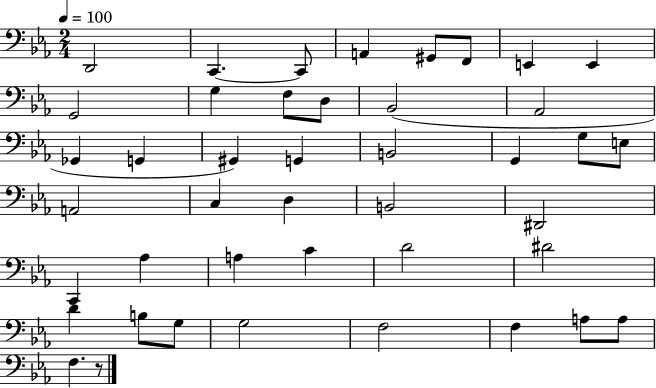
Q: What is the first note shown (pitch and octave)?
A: D2